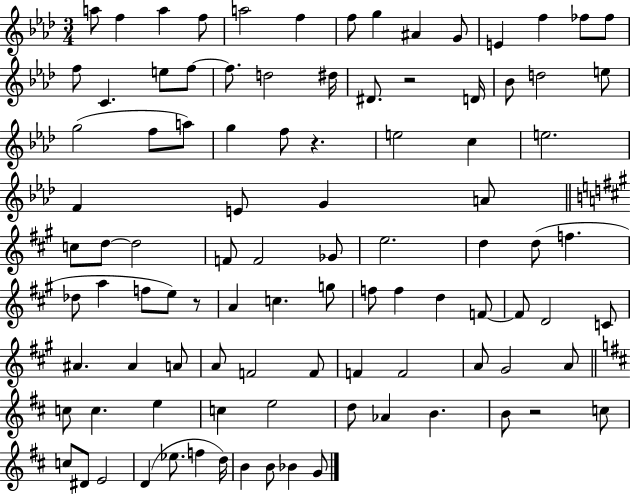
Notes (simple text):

A5/e F5/q A5/q F5/e A5/h F5/q F5/e G5/q A#4/q G4/e E4/q F5/q Fb5/e Fb5/e F5/e C4/q. E5/e F5/e F5/e. D5/h D#5/s D#4/e. R/h D4/s Bb4/e D5/h E5/e G5/h F5/e A5/e G5/q F5/e R/q. E5/h C5/q E5/h. F4/q E4/e G4/q A4/e C5/e D5/e D5/h F4/e F4/h Gb4/e E5/h. D5/q D5/e F5/q. Db5/e A5/q F5/e E5/e R/e A4/q C5/q. G5/e F5/e F5/q D5/q F4/e F4/e D4/h C4/e A#4/q. A#4/q A4/e A4/e F4/h F4/e F4/q F4/h A4/e G#4/h A4/e C5/e C5/q. E5/q C5/q E5/h D5/e Ab4/q B4/q. B4/e R/h C5/e C5/e D#4/e E4/h D4/q Eb5/e. F5/q D5/s B4/q B4/e Bb4/q G4/e